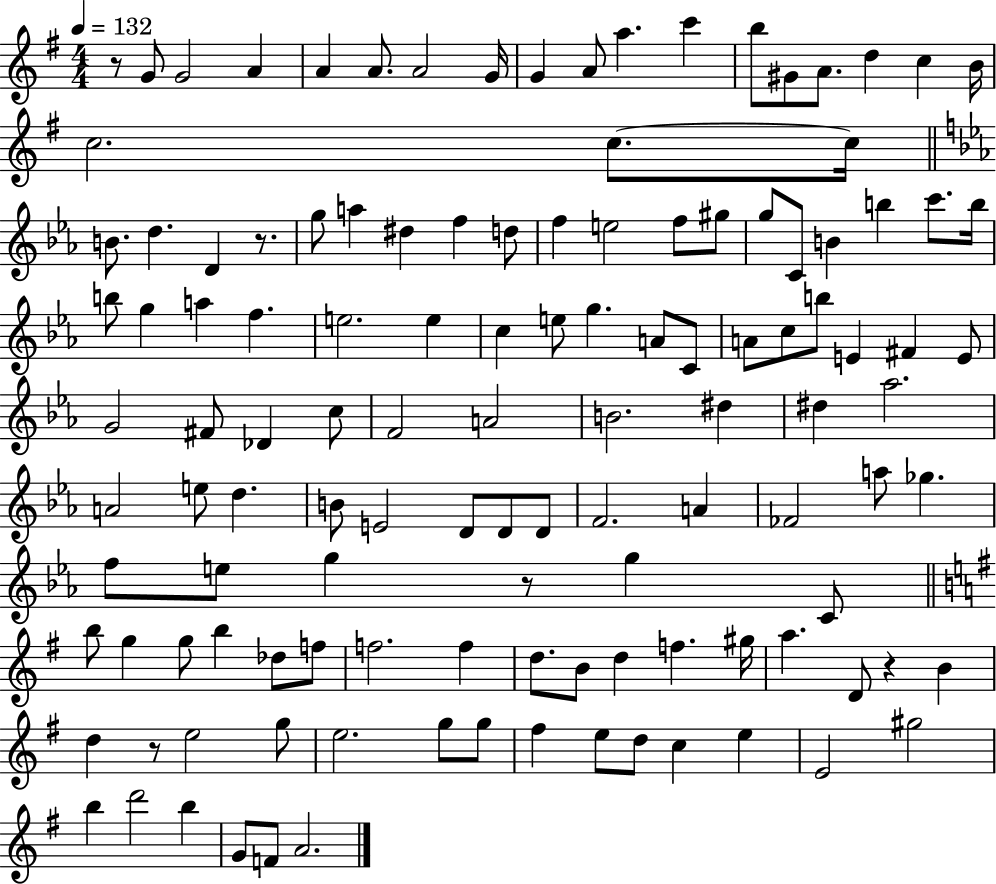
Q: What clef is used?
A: treble